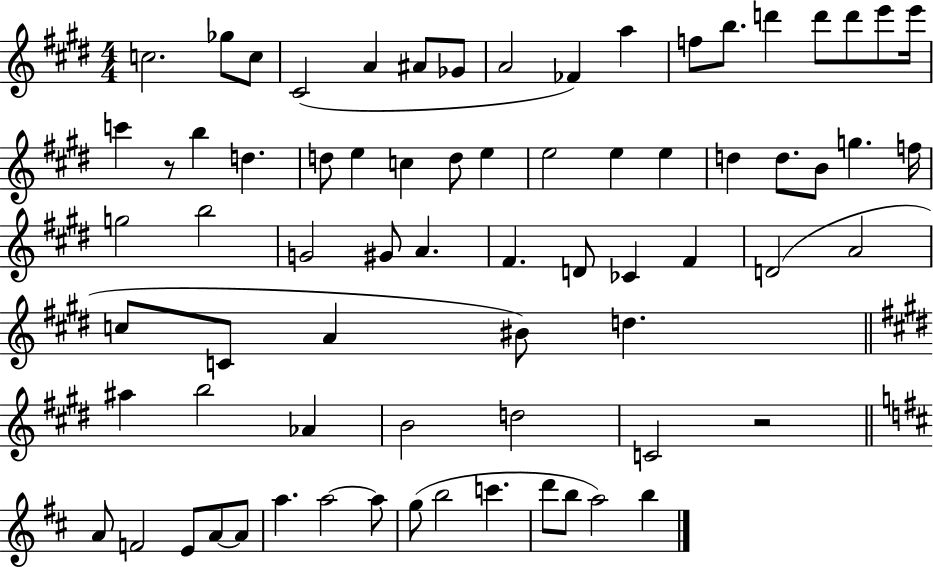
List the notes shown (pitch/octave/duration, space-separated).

C5/h. Gb5/e C5/e C#4/h A4/q A#4/e Gb4/e A4/h Fb4/q A5/q F5/e B5/e. D6/q D6/e D6/e E6/e E6/s C6/q R/e B5/q D5/q. D5/e E5/q C5/q D5/e E5/q E5/h E5/q E5/q D5/q D5/e. B4/e G5/q. F5/s G5/h B5/h G4/h G#4/e A4/q. F#4/q. D4/e Cb4/q F#4/q D4/h A4/h C5/e C4/e A4/q B#4/e D5/q. A#5/q B5/h Ab4/q B4/h D5/h C4/h R/h A4/e F4/h E4/e A4/e A4/e A5/q. A5/h A5/e G5/e B5/h C6/q. D6/e B5/e A5/h B5/q